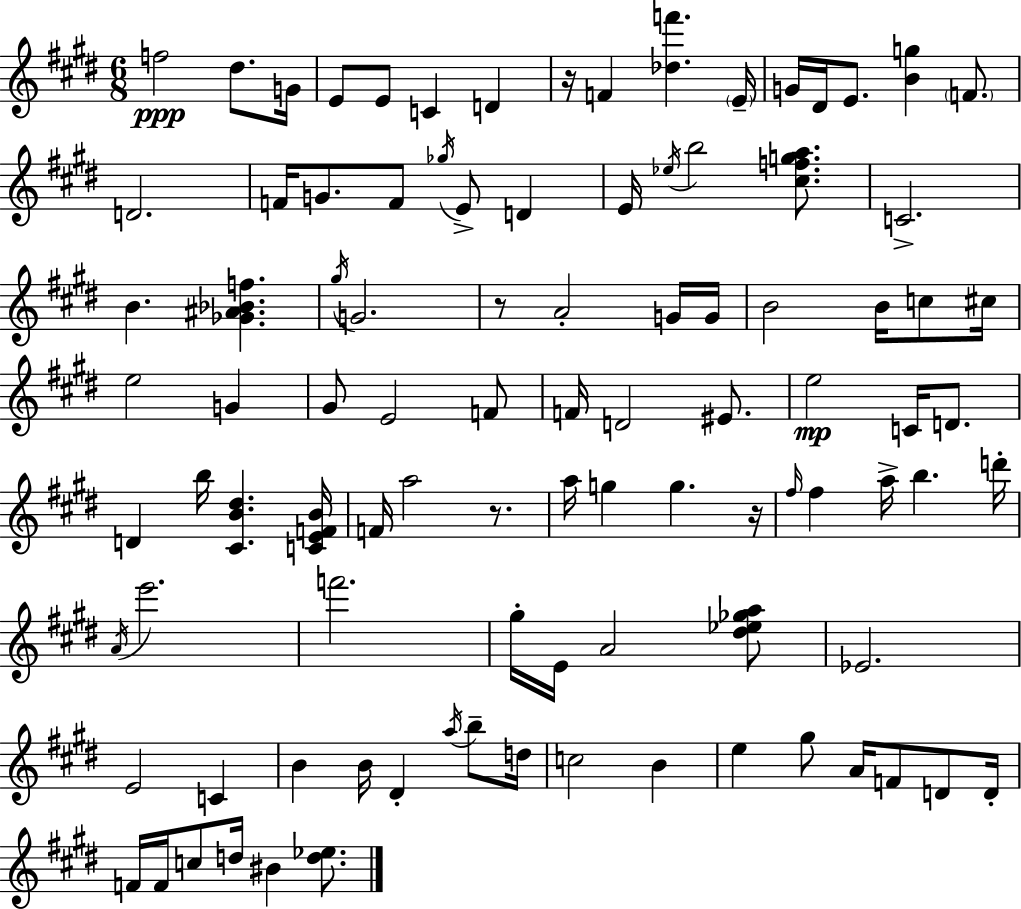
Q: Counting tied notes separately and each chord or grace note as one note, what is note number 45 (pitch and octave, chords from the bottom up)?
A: D4